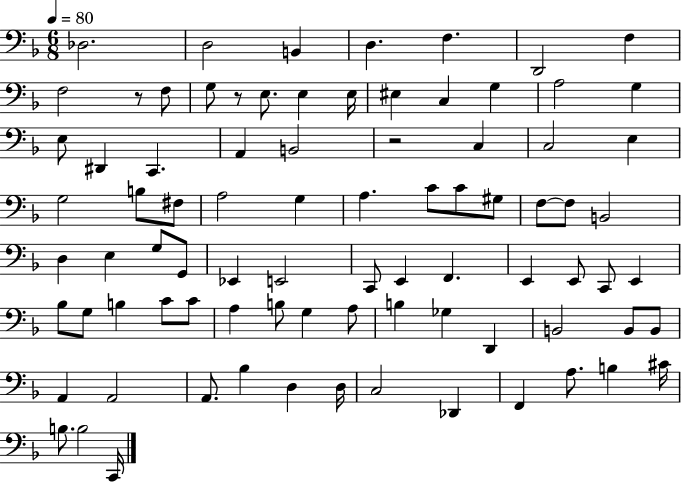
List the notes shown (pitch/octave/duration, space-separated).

Db3/h. D3/h B2/q D3/q. F3/q. D2/h F3/q F3/h R/e F3/e G3/e R/e E3/e. E3/q E3/s E#3/q C3/q G3/q A3/h G3/q E3/e D#2/q C2/q. A2/q B2/h R/h C3/q C3/h E3/q G3/h B3/e F#3/e A3/h G3/q A3/q. C4/e C4/e G#3/e F3/e F3/e B2/h D3/q E3/q G3/e G2/e Eb2/q E2/h C2/e E2/q F2/q. E2/q E2/e C2/e E2/q Bb3/e G3/e B3/q C4/e C4/e A3/q B3/e G3/q A3/e B3/q Gb3/q D2/q B2/h B2/e B2/e A2/q A2/h A2/e. Bb3/q D3/q D3/s C3/h Db2/q F2/q A3/e. B3/q C#4/s B3/e. B3/h C2/s